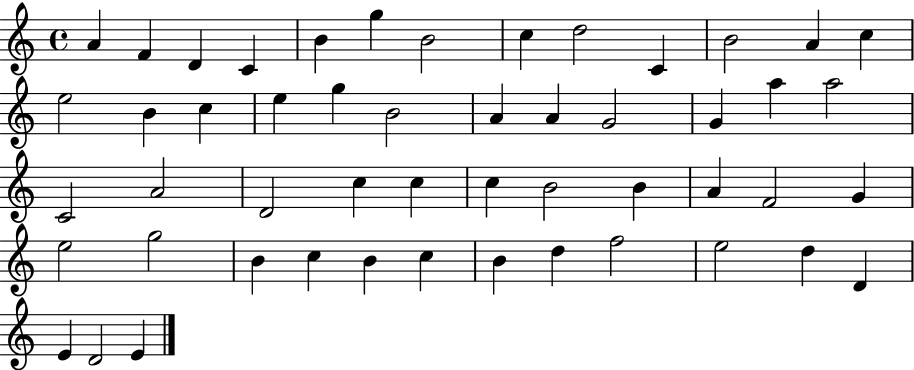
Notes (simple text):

A4/q F4/q D4/q C4/q B4/q G5/q B4/h C5/q D5/h C4/q B4/h A4/q C5/q E5/h B4/q C5/q E5/q G5/q B4/h A4/q A4/q G4/h G4/q A5/q A5/h C4/h A4/h D4/h C5/q C5/q C5/q B4/h B4/q A4/q F4/h G4/q E5/h G5/h B4/q C5/q B4/q C5/q B4/q D5/q F5/h E5/h D5/q D4/q E4/q D4/h E4/q